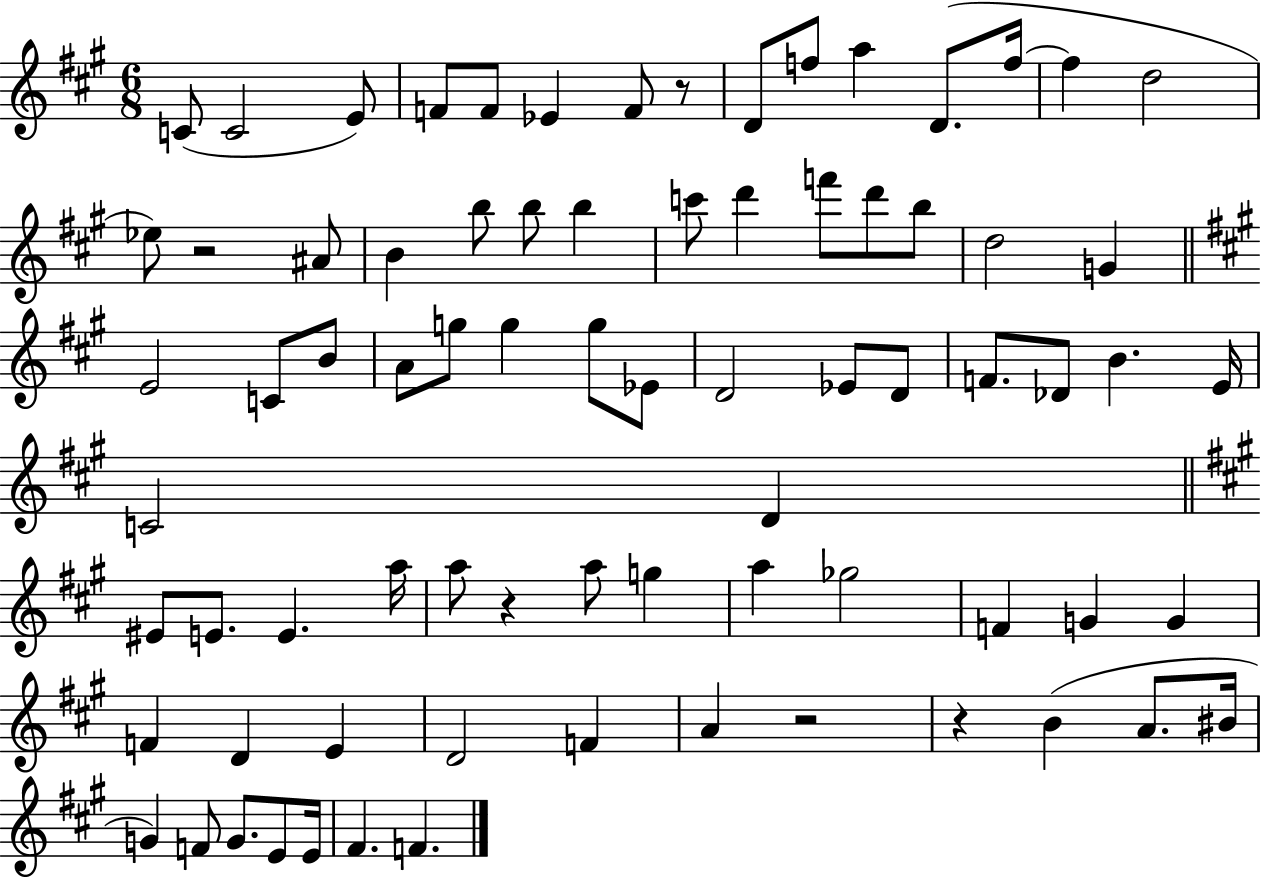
{
  \clef treble
  \numericTimeSignature
  \time 6/8
  \key a \major
  c'8( c'2 e'8) | f'8 f'8 ees'4 f'8 r8 | d'8 f''8 a''4 d'8.( f''16~ | f''4 d''2 | \break ees''8) r2 ais'8 | b'4 b''8 b''8 b''4 | c'''8 d'''4 f'''8 d'''8 b''8 | d''2 g'4 | \break \bar "||" \break \key a \major e'2 c'8 b'8 | a'8 g''8 g''4 g''8 ees'8 | d'2 ees'8 d'8 | f'8. des'8 b'4. e'16 | \break c'2 d'4 | \bar "||" \break \key a \major eis'8 e'8. e'4. a''16 | a''8 r4 a''8 g''4 | a''4 ges''2 | f'4 g'4 g'4 | \break f'4 d'4 e'4 | d'2 f'4 | a'4 r2 | r4 b'4( a'8. bis'16 | \break g'4) f'8 g'8. e'8 e'16 | fis'4. f'4. | \bar "|."
}